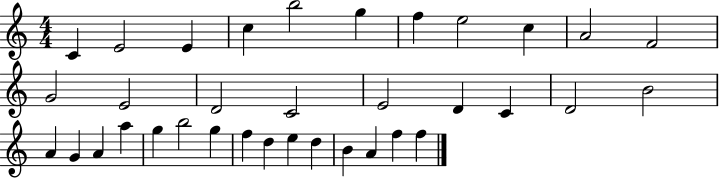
C4/q E4/h E4/q C5/q B5/h G5/q F5/q E5/h C5/q A4/h F4/h G4/h E4/h D4/h C4/h E4/h D4/q C4/q D4/h B4/h A4/q G4/q A4/q A5/q G5/q B5/h G5/q F5/q D5/q E5/q D5/q B4/q A4/q F5/q F5/q